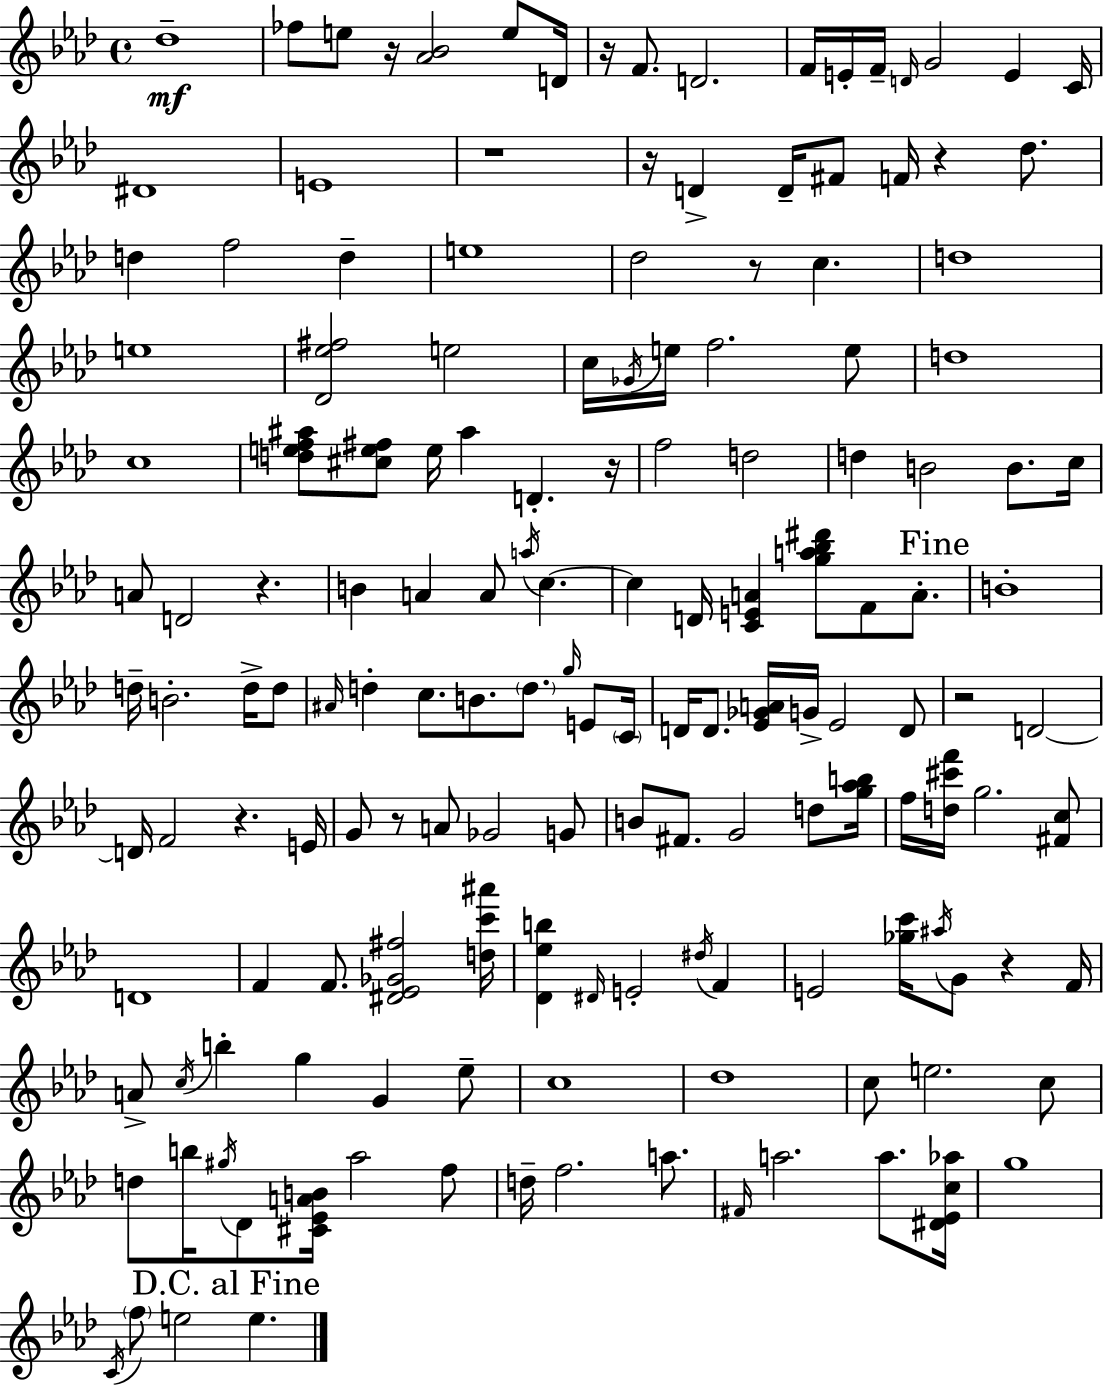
X:1
T:
M:C
L:1/8
K:Ab
!mf!!tenuto!d8 | _f =e z/2 [AB]4 =e =D/2 | z/2 F3/2 =D6 | F/2 .=E/2 !tenuto!F/2 {=D/2} G4 =E2 C/2 |
^D8 | =E8 | z8 | z/2 !accent!=D2 !tenuto!=D/2 ^F =F/2 z2 _d3/2 |
=d2 f4 !tenuto!=d2 | =e8 | d4 z c3 | =d8 |
=e8 | [De^f]4 =e4 | c/2 {/_G/2} =e/2 f6 =e | =d8 |
c8 | [=d=ef^a] [^c=e^f] =e/2 ^a2 .=D3 z/2 | f4 =d4 | =d2 =B4 =B3/2 c/2 |
=A =D4 z3 | =B2 =A2 =A {/=a/2} c3- | c2 =D/2 [C=E=A]2 [g=ab^d'] F .=A3/2 "^Fine"| .=B8 |
!tenuto!=d/2 .=B6 !accent!=d/2 =d | {^A/2} .=d2 c3/2 =B3/2 =d3/2 {g/2} =E C/2 | =D/2 =D3/2 [E_G=A]/2 !accent!=G/2 E4 =D | z4 =D4- |
=D/2 F4 z3 =E/2 | G z =A _G4 =G | =B ^F3/2 G4 =d [ga=b]/2 | f/2 [=d^c'f']/2 g6 [^F=c] |
=D8 | F2 F3/2 [^DE_G^f]4 [=dc'^a']/2 | [De=b]2 {^D/2} .=E4 {/^d/2} F2 | =E4 [_gc']/2 {/^a/2} =G z2 F/2 |
!accent!=A {/c/2} .=b2 g2 G2 !tenuto!e | c8 | d8 | c =e6 c |
=d =b/2 {/^g/2} _D [^CE=A=B]/2 _a4 f | !tenuto!=d/2 f6 =a3/2 | {^F/2} =a6 =a3/2 [^DEc_a]/2 | g8 |
{/C/2} f =e4 =e3 "^D.C. al Fine"|]